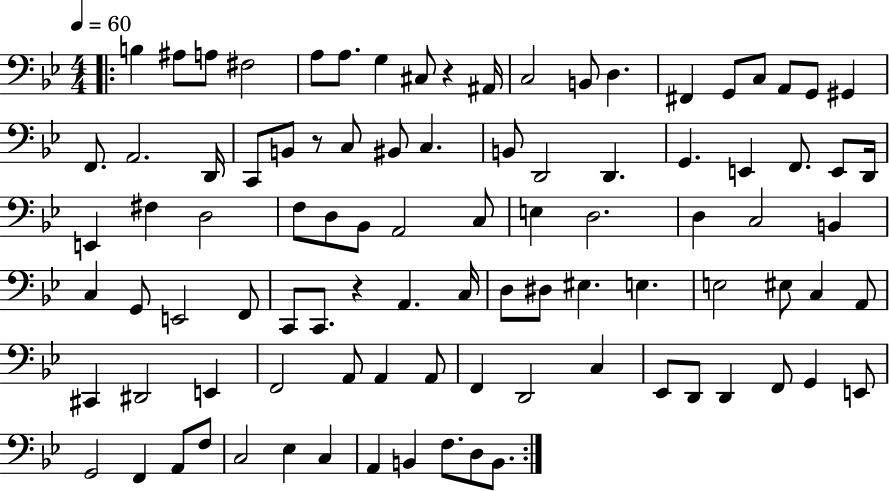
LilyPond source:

{
  \clef bass
  \numericTimeSignature
  \time 4/4
  \key bes \major
  \tempo 4 = 60
  \repeat volta 2 { \bar ".|:" b4 ais8 a8 fis2 | a8 a8. g4 cis8 r4 ais,16 | c2 b,8 d4. | fis,4 g,8 c8 a,8 g,8 gis,4 | \break f,8. a,2. d,16 | c,8 b,8 r8 c8 bis,8 c4. | b,8 d,2 d,4. | g,4. e,4 f,8. e,8 d,16 | \break e,4 fis4 d2 | f8 d8 bes,8 a,2 c8 | e4 d2. | d4 c2 b,4 | \break c4 g,8 e,2 f,8 | c,8 c,8. r4 a,4. c16 | d8 dis8 eis4. e4. | e2 eis8 c4 a,8 | \break cis,4 dis,2 e,4 | f,2 a,8 a,4 a,8 | f,4 d,2 c4 | ees,8 d,8 d,4 f,8 g,4 e,8 | \break g,2 f,4 a,8 f8 | c2 ees4 c4 | a,4 b,4 f8. d8 b,8. | }
}